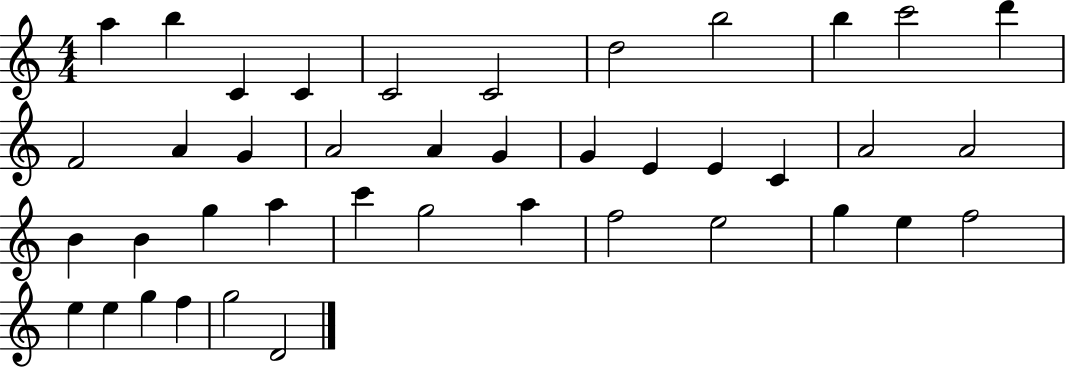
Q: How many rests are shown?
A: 0